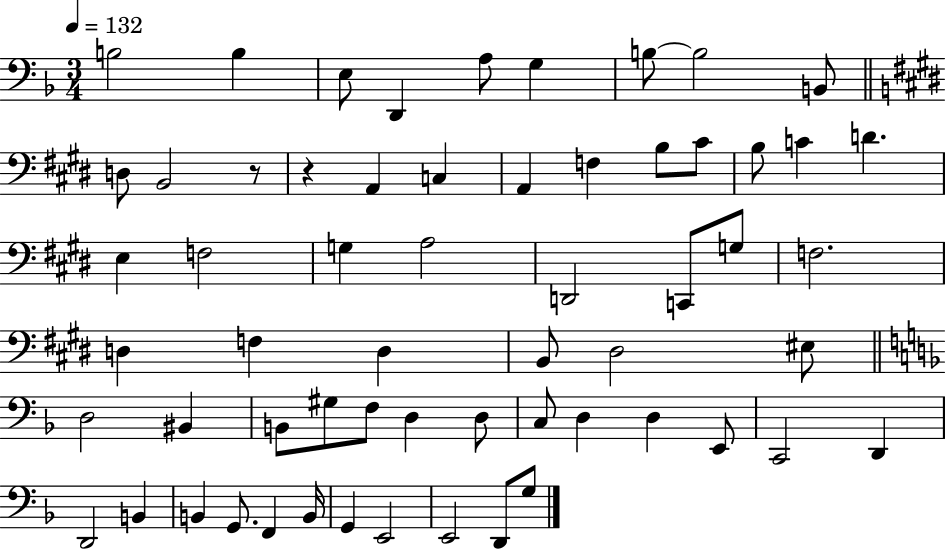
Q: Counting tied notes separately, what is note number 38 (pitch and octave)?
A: G#3